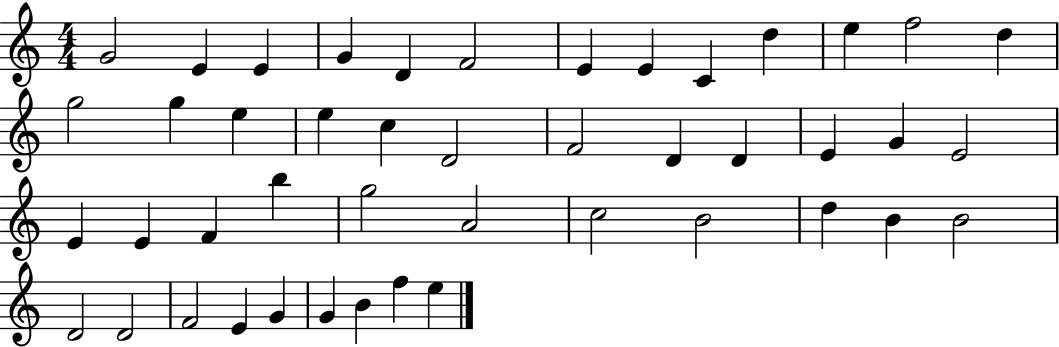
G4/h E4/q E4/q G4/q D4/q F4/h E4/q E4/q C4/q D5/q E5/q F5/h D5/q G5/h G5/q E5/q E5/q C5/q D4/h F4/h D4/q D4/q E4/q G4/q E4/h E4/q E4/q F4/q B5/q G5/h A4/h C5/h B4/h D5/q B4/q B4/h D4/h D4/h F4/h E4/q G4/q G4/q B4/q F5/q E5/q